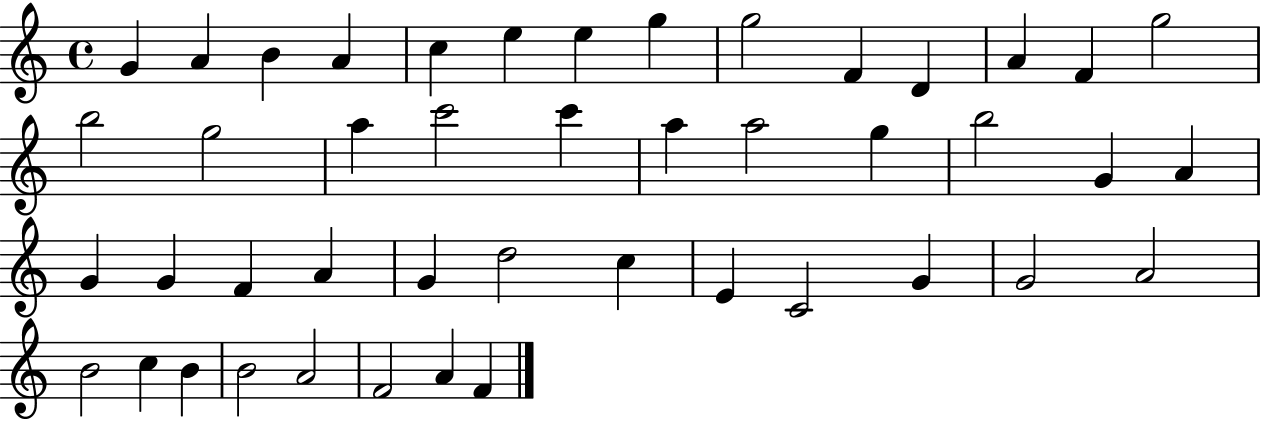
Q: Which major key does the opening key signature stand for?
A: C major